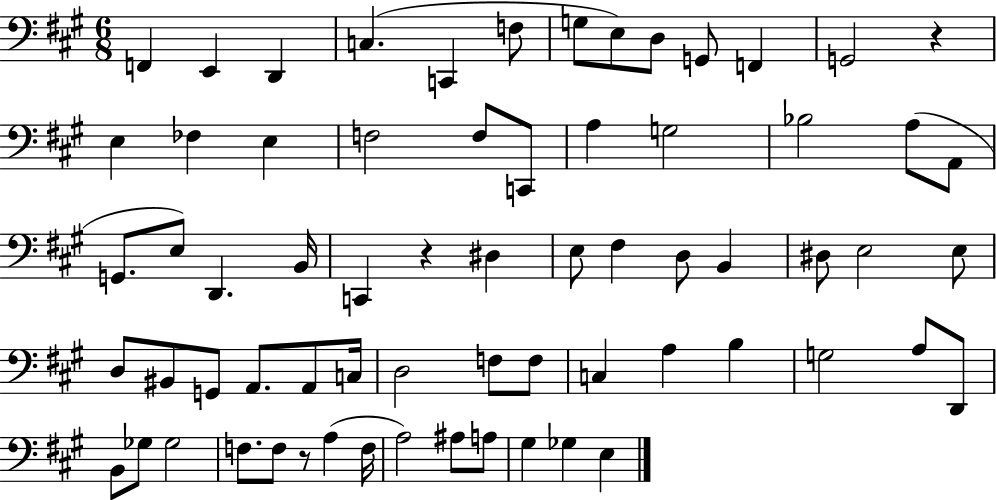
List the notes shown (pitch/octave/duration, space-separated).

F2/q E2/q D2/q C3/q. C2/q F3/e G3/e E3/e D3/e G2/e F2/q G2/h R/q E3/q Fb3/q E3/q F3/h F3/e C2/e A3/q G3/h Bb3/h A3/e A2/e G2/e. E3/e D2/q. B2/s C2/q R/q D#3/q E3/e F#3/q D3/e B2/q D#3/e E3/h E3/e D3/e B#2/e G2/e A2/e. A2/e C3/s D3/h F3/e F3/e C3/q A3/q B3/q G3/h A3/e D2/e B2/e Gb3/e Gb3/h F3/e. F3/e R/e A3/q F3/s A3/h A#3/e A3/e G#3/q Gb3/q E3/q